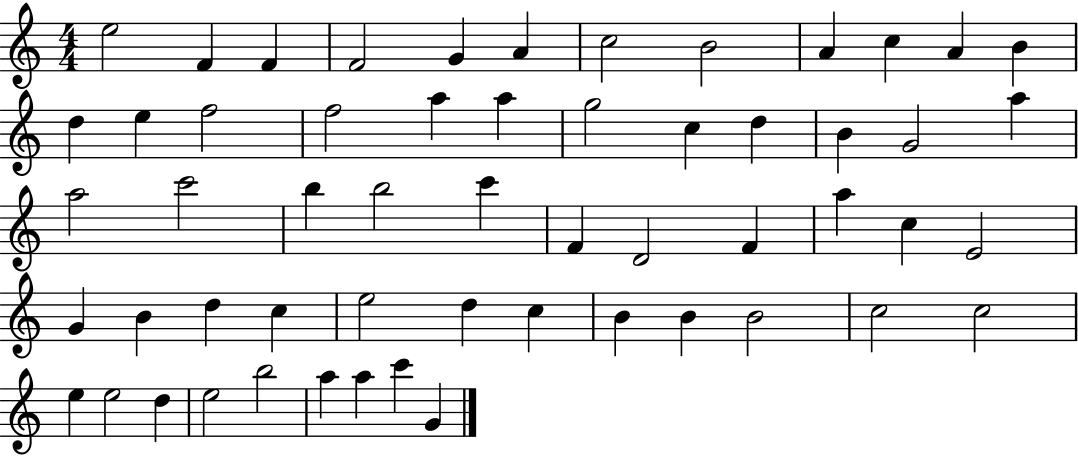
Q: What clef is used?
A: treble